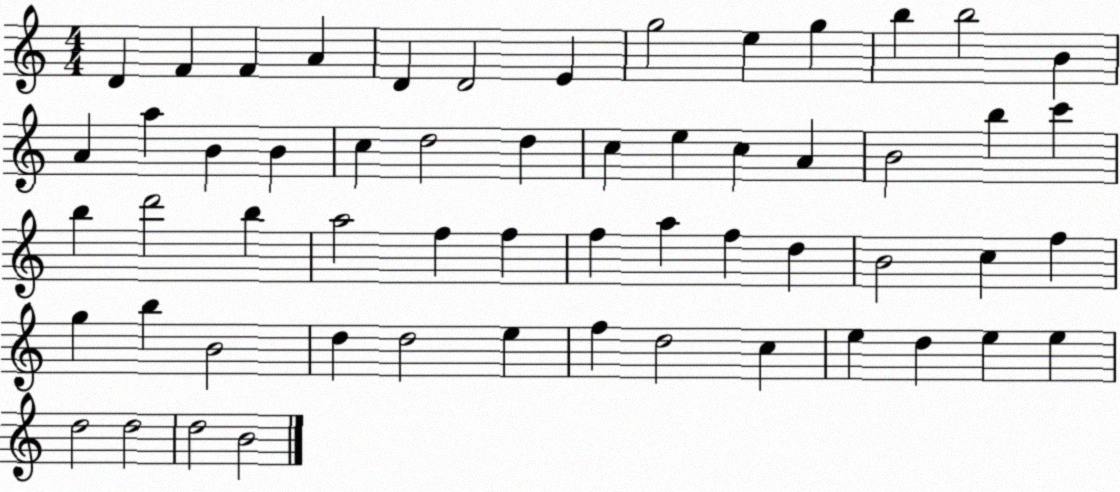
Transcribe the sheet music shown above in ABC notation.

X:1
T:
M:4/4
L:1/8
K:C
D2 F2 F2 A2 | D2 D4 E2 | g4 e2 g2 | b2 b4 B2 |
A2 a2 B2 B2 | c2 d4 d2 | c2 e2 c2 A2 | B4 b2 c'2 |
b2 d'4 b2 | a4 f2 f2 | f2 a2 f2 d2 | B4 c2 f2 |
g2 b2 B4 | d2 d4 e2 | f2 d4 c2 | e2 d2 e2 e2 |
d4 d4 | d4 B4 |]